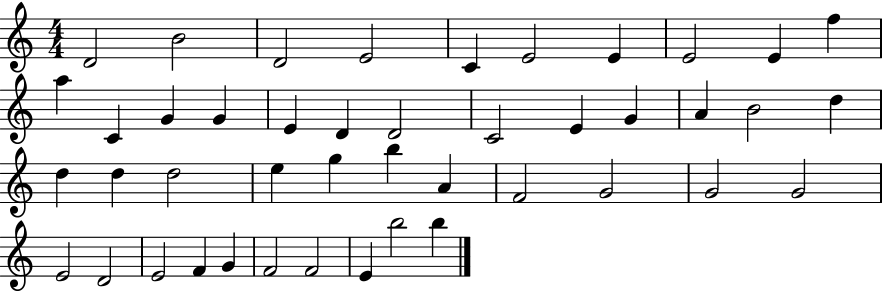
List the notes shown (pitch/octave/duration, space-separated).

D4/h B4/h D4/h E4/h C4/q E4/h E4/q E4/h E4/q F5/q A5/q C4/q G4/q G4/q E4/q D4/q D4/h C4/h E4/q G4/q A4/q B4/h D5/q D5/q D5/q D5/h E5/q G5/q B5/q A4/q F4/h G4/h G4/h G4/h E4/h D4/h E4/h F4/q G4/q F4/h F4/h E4/q B5/h B5/q